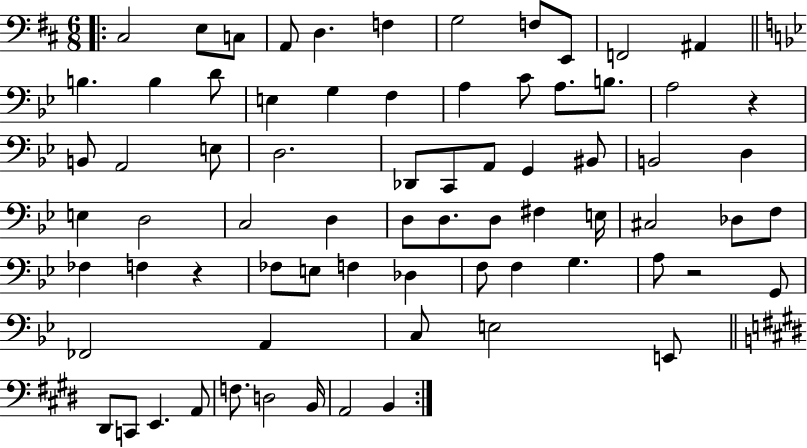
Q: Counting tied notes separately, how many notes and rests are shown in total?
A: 73